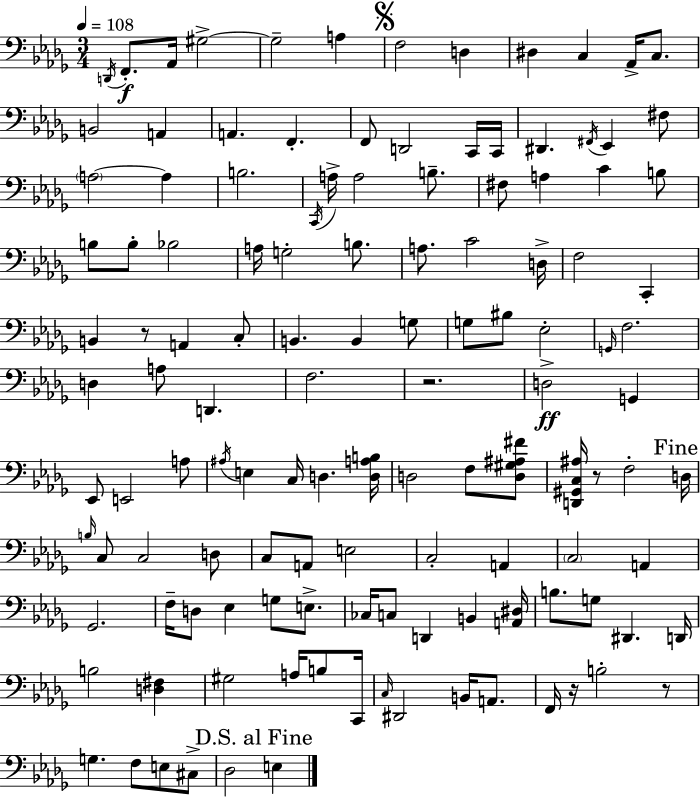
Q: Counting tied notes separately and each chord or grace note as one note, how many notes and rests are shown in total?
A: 126